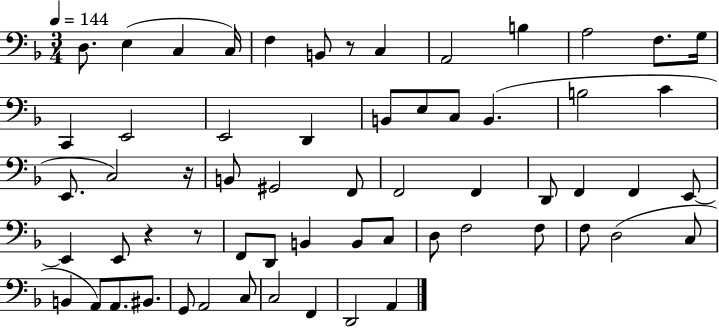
X:1
T:
M:3/4
L:1/8
Q:1/4=144
K:F clef=bass
D,3/2 (E,2 C,2 C,/2) | F,2 =B,, z C,2 | A,,4 =B,2 | A,4 F,3/2 G,/2 |
C,,2 E,,4 | E,,4 D,,2 | =B,, E, C, (=B,,3 | =B,4 C2 |
E,,3/2 C,4) z/2 | =B,, ^G,,4 F,, | F,,4 F,,2 | D,, F,,2 F,,2 E,,- |
E,,2 E,, z2 z | F,, D,, =B,,2 =B,, C, | D, F,4 F, | F, (D,4 C, |
=B,,2 A,,) A,,3/2 ^B,,3/2 | G,, A,,4 C, | C,4 F,,2 | D,,4 A,,2 |]